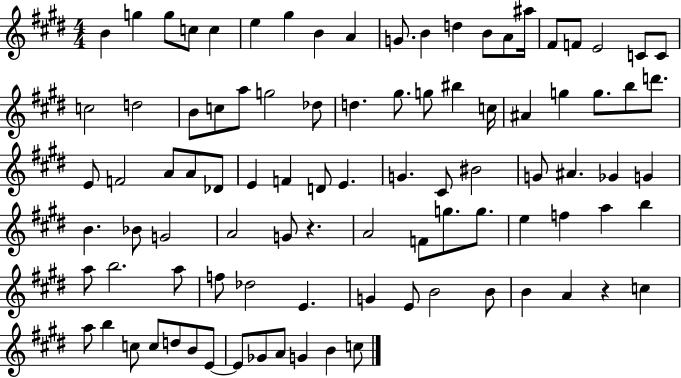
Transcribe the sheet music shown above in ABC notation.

X:1
T:
M:4/4
L:1/8
K:E
B2 =g2 =g =c =c2 | e2 g2 B2 A2 | =G3/2 B2 =d2 B A ^a/2 | F =F E4 =C =C |
=c4 =d4 | B =c a =g4 _d | =d3 g3/2 =g ^b2 =c/2 | ^A2 =g2 =g3/2 b =d'3/2 |
E =F4 A A _D | E2 =F2 =D E3 | =G3 C ^B4 | =G ^A3 _G2 =G2 |
B3 _B =G4 | A4 =G z3 | A4 =F =g3/2 =g3/2 | e2 =f2 a2 b2 |
a b6 a | =f _d4 E3 | =G2 E B4 B | B2 A2 z2 =c2 |
a b2 =c =c =d B E- | E _G A =G2 B2 =c |]